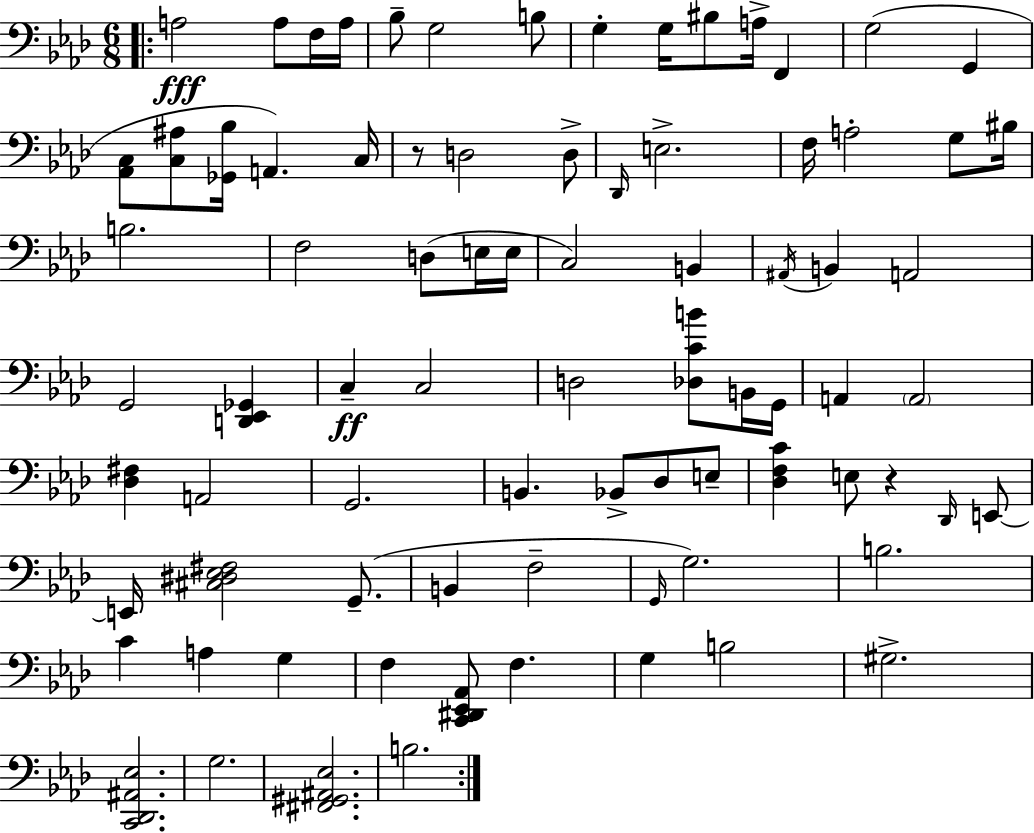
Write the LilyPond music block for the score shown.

{
  \clef bass
  \numericTimeSignature
  \time 6/8
  \key f \minor
  \repeat volta 2 { \bar ".|:" a2\fff a8 f16 a16 | bes8-- g2 b8 | g4-. g16 bis8 a16-> f,4 | g2( g,4 | \break <aes, c>8 <c ais>8 <ges, bes>16 a,4.) c16 | r8 d2 d8-> | \grace { des,16 } e2.-> | f16 a2-. g8 bis16 | \break b2. | f2 d8( e16 e16 | c2) b,4 | \acciaccatura { ais,16 } b,4 a,2 | \break g,2 <d, ees, ges,>4 | c4--\ff c2 | d2 <des c' b'>8 b,16 g,16 | a,4 \parenthesize a,2 | \break <des fis>4 a,2 | g,2. | b,4. bes,8-> des8 e8-- | <des f c'>4 e8 r4 \grace { des,16 } e,8~ | \break e,16 <cis dis ees fis>2 g,8.--( | b,4 f2-- | \grace { g,16 } g2.) | b2. | \break c'4 a4 g4 | f4 <c, dis, ees, aes,>8 f4. | g4 b2 | gis2.-> | \break <c, des, ais, ees>2. | g2. | <fis, gis, ais, ees>2. | b2. | \break }
}